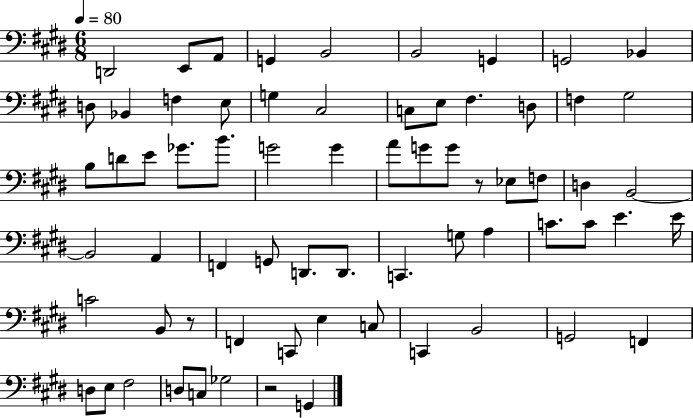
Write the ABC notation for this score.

X:1
T:
M:6/8
L:1/8
Q:1/4=80
K:E clef=bass
=D,,4 E,, A,, | =G,,2 B,,4 | B,,4 =G,,2 | =G,,4 _B,,2 |
=D, _B,,2 =F,2 E, | =G,2 C,4 | =C, E, F,3 =D, | =F,2 G,4 |
B, =D E _G3/2 B3/2 | =G4 =G2 | A =G =G z _E, =F, | =D,2 B,,4- |
B,,4 A,,2 | =F,,2 =G,, =D,,3/2 =D,,3/2 | =C,,3 =G, A,2 | =C3/2 =C E3 E/2 |
=C4 B,, z | =F,,2 =C,, E,2 =C, | =C,,2 B,,4 | =G,,4 =F,,2 |
=D, E, F,4 | =D, =C, _G,4 | z4 =G,,2 |]